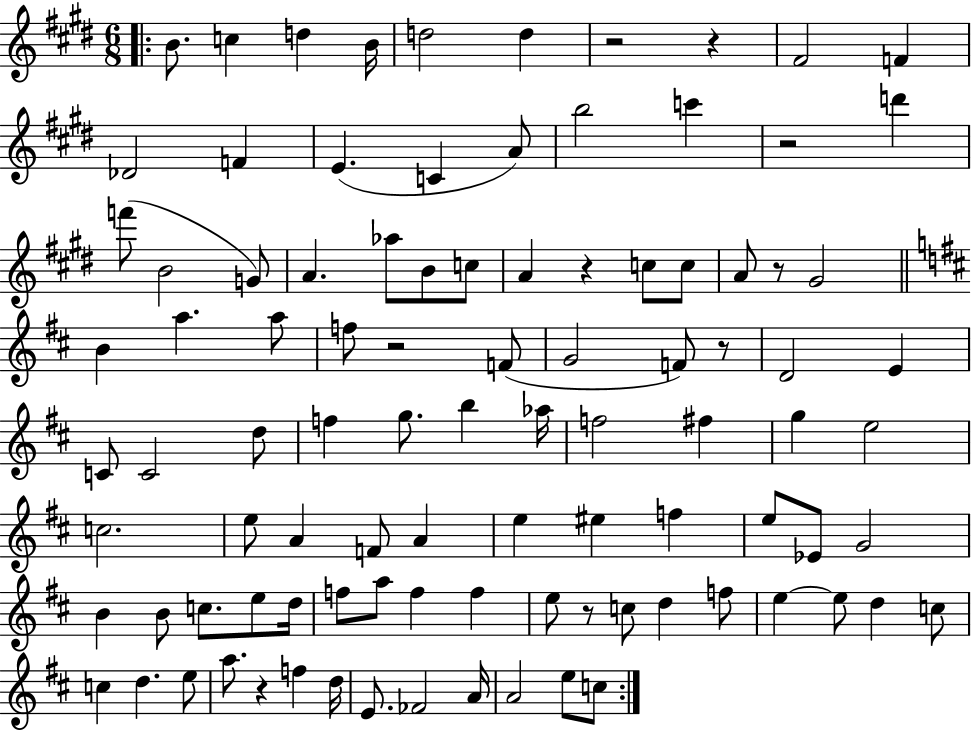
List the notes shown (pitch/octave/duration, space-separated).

B4/e. C5/q D5/q B4/s D5/h D5/q R/h R/q F#4/h F4/q Db4/h F4/q E4/q. C4/q A4/e B5/h C6/q R/h D6/q F6/e B4/h G4/e A4/q. Ab5/e B4/e C5/e A4/q R/q C5/e C5/e A4/e R/e G#4/h B4/q A5/q. A5/e F5/e R/h F4/e G4/h F4/e R/e D4/h E4/q C4/e C4/h D5/e F5/q G5/e. B5/q Ab5/s F5/h F#5/q G5/q E5/h C5/h. E5/e A4/q F4/e A4/q E5/q E#5/q F5/q E5/e Eb4/e G4/h B4/q B4/e C5/e. E5/e D5/s F5/e A5/e F5/q F5/q E5/e R/e C5/e D5/q F5/e E5/q E5/e D5/q C5/e C5/q D5/q. E5/e A5/e. R/q F5/q D5/s E4/e. Fb4/h A4/s A4/h E5/e C5/e